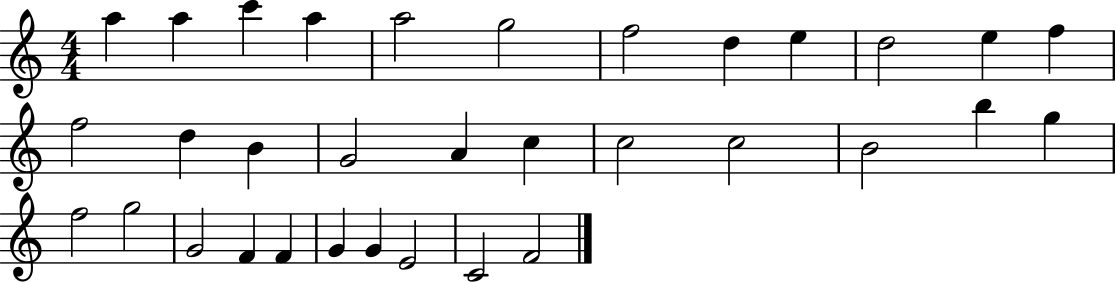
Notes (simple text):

A5/q A5/q C6/q A5/q A5/h G5/h F5/h D5/q E5/q D5/h E5/q F5/q F5/h D5/q B4/q G4/h A4/q C5/q C5/h C5/h B4/h B5/q G5/q F5/h G5/h G4/h F4/q F4/q G4/q G4/q E4/h C4/h F4/h